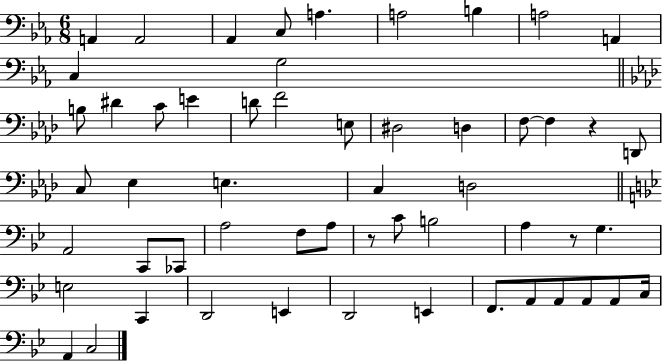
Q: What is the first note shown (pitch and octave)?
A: A2